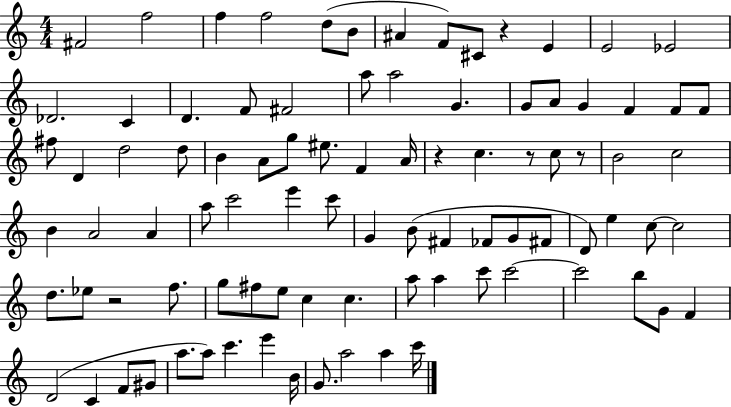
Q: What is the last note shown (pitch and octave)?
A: C6